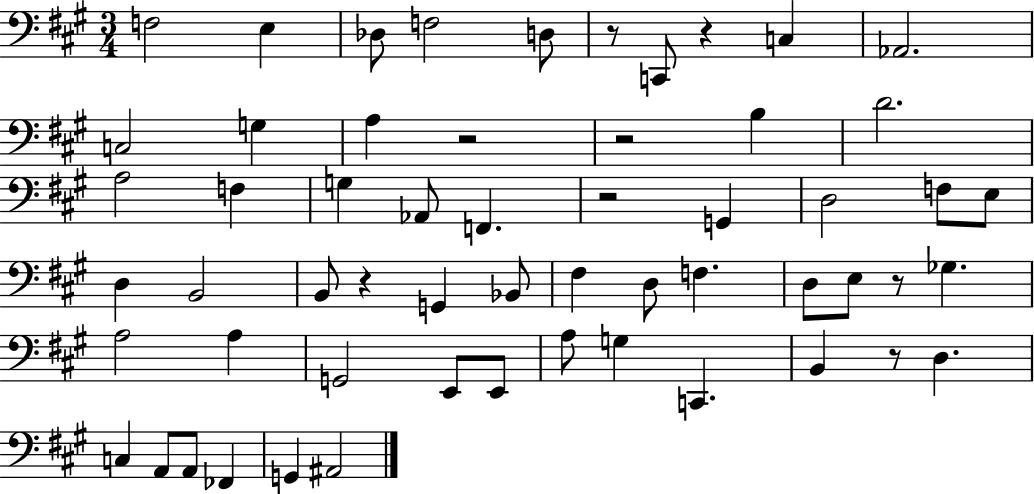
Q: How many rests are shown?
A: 8